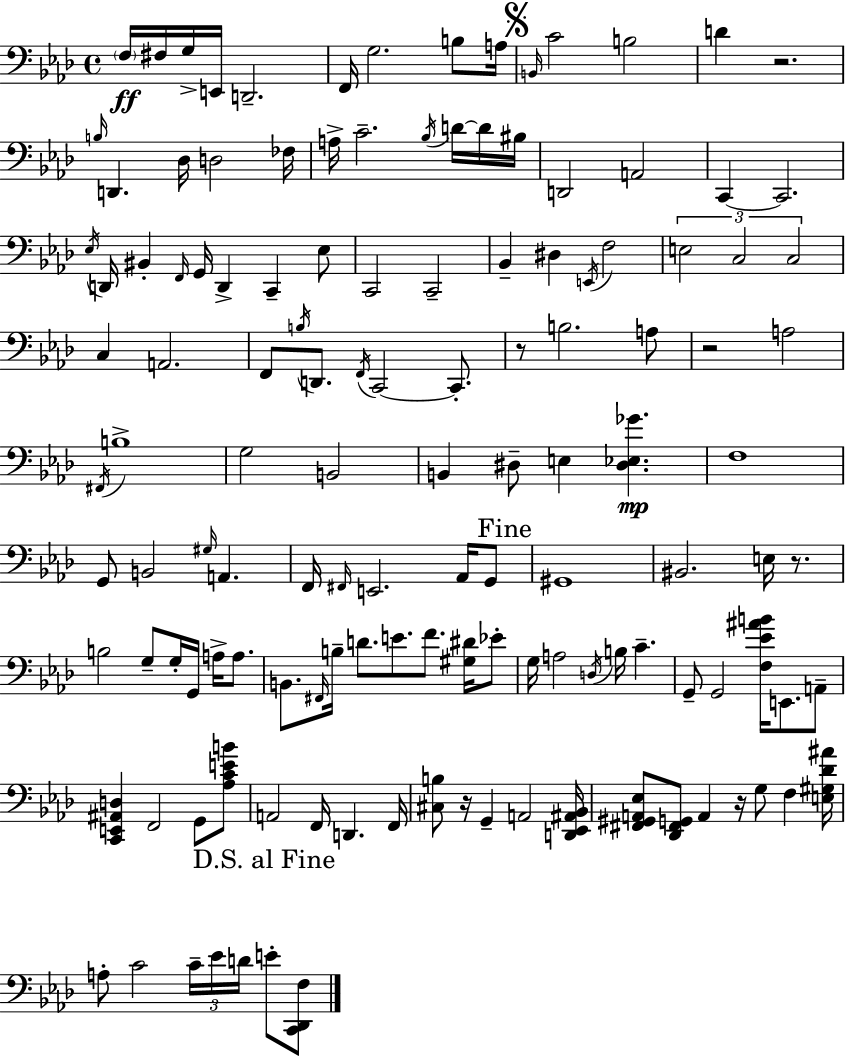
F3/s F#3/s G3/s E2/s D2/h. F2/s G3/h. B3/e A3/s {B2/s} C4/h B3/h D4/q R/h. {B3/s} D2/q. Db3/s D3/h Fb3/s A3/s C4/h. {Bb3/s} D4/s D4/s B#3/s D2/h A2/h C2/q C2/h. {Eb3/s} D2/s B#2/q {F2/s} G2/s D2/q C2/q Eb3/e C2/h C2/h Bb2/q D#3/q {E2/s} F3/h 3(E3/h C3/h C3/h) C3/q A2/h. F2/e {B3/s} D2/e. {F2/s} C2/h C2/e. R/e B3/h. A3/e R/h A3/h {F#2/s} B3/w G3/h B2/h B2/q D#3/e E3/q [D#3,Eb3,Gb4]/q. F3/w G2/e B2/h {G#3/s} A2/q. F2/s {F#2/s} E2/h. Ab2/s G2/e G#2/w B#2/h. E3/s R/e. B3/h G3/e G3/s G2/s A3/s A3/e. B2/e. {F#2/s} B3/s D4/e. E4/e. F4/e. [G#3,D#4]/s Eb4/e G3/s A3/h {D3/s} B3/s C4/q. G2/e G2/h [F3,Eb4,A#4,B4]/s E2/e. A2/e [C2,E2,A#2,D3]/q F2/h G2/e [Ab3,C4,E4,B4]/e A2/h F2/s D2/q. F2/s [C#3,B3]/e R/s G2/q A2/h [D2,Eb2,A#2,Bb2]/s [F#2,G#2,A2,Eb3]/e [Db2,F#2,G2]/e A2/q R/s G3/e F3/q [E3,G#3,Db4,A#4]/s A3/e C4/h 3(C4/s Eb4/s D4/s) E4/e [C2,Db2,F3]/e